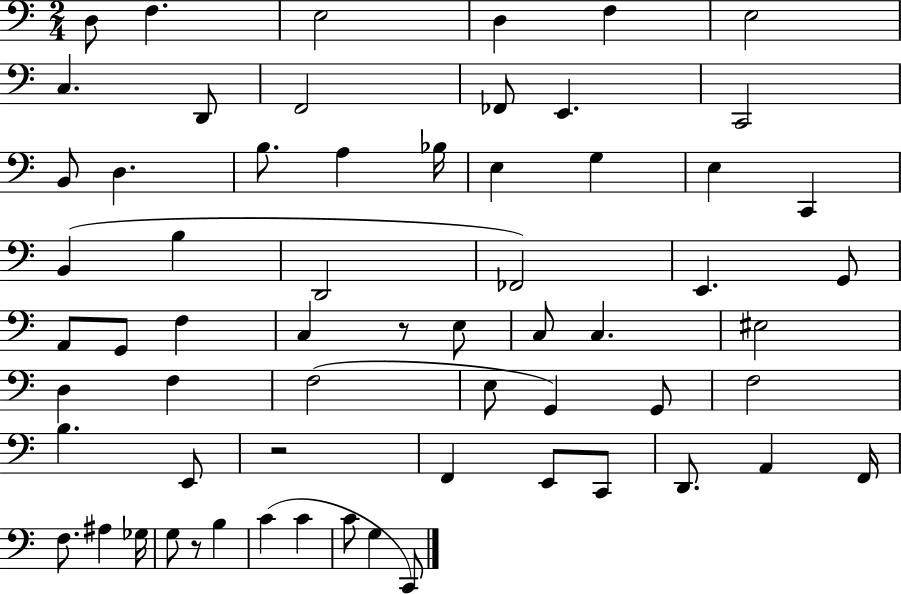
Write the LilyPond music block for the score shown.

{
  \clef bass
  \numericTimeSignature
  \time 2/4
  \key c \major
  d8 f4. | e2 | d4 f4 | e2 | \break c4. d,8 | f,2 | fes,8 e,4. | c,2 | \break b,8 d4. | b8. a4 bes16 | e4 g4 | e4 c,4 | \break b,4( b4 | d,2 | fes,2) | e,4. g,8 | \break a,8 g,8 f4 | c4 r8 e8 | c8 c4. | eis2 | \break d4 f4 | f2( | e8 g,4) g,8 | f2 | \break b4. e,8 | r2 | f,4 e,8 c,8 | d,8. a,4 f,16 | \break f8. ais4 ges16 | g8 r8 b4 | c'4( c'4 | c'8 g4 c,8) | \break \bar "|."
}